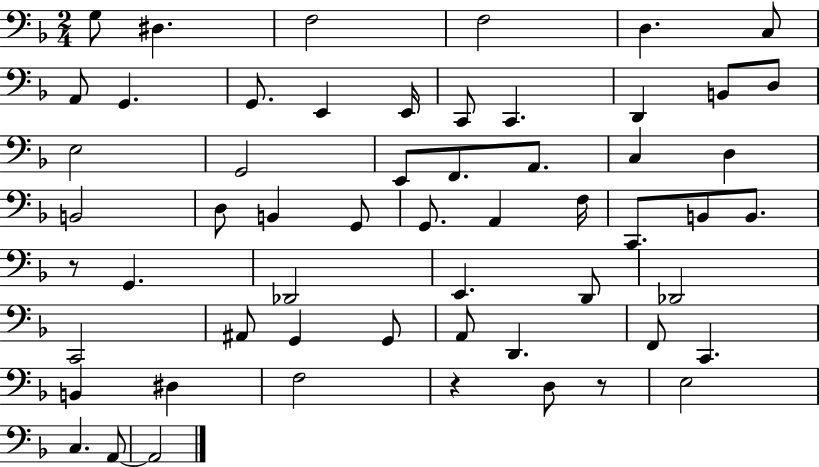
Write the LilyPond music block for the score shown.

{
  \clef bass
  \numericTimeSignature
  \time 2/4
  \key f \major
  g8 dis4. | f2 | f2 | d4. c8 | \break a,8 g,4. | g,8. e,4 e,16 | c,8 c,4. | d,4 b,8 d8 | \break e2 | g,2 | e,8 f,8. a,8. | c4 d4 | \break b,2 | d8 b,4 g,8 | g,8. a,4 f16 | c,8. b,8 b,8. | \break r8 g,4. | des,2 | e,4. d,8 | des,2 | \break c,2 | ais,8 g,4 g,8 | a,8 d,4. | f,8 c,4. | \break b,4 dis4 | f2 | r4 d8 r8 | e2 | \break c4. a,8~ | a,2 | \bar "|."
}